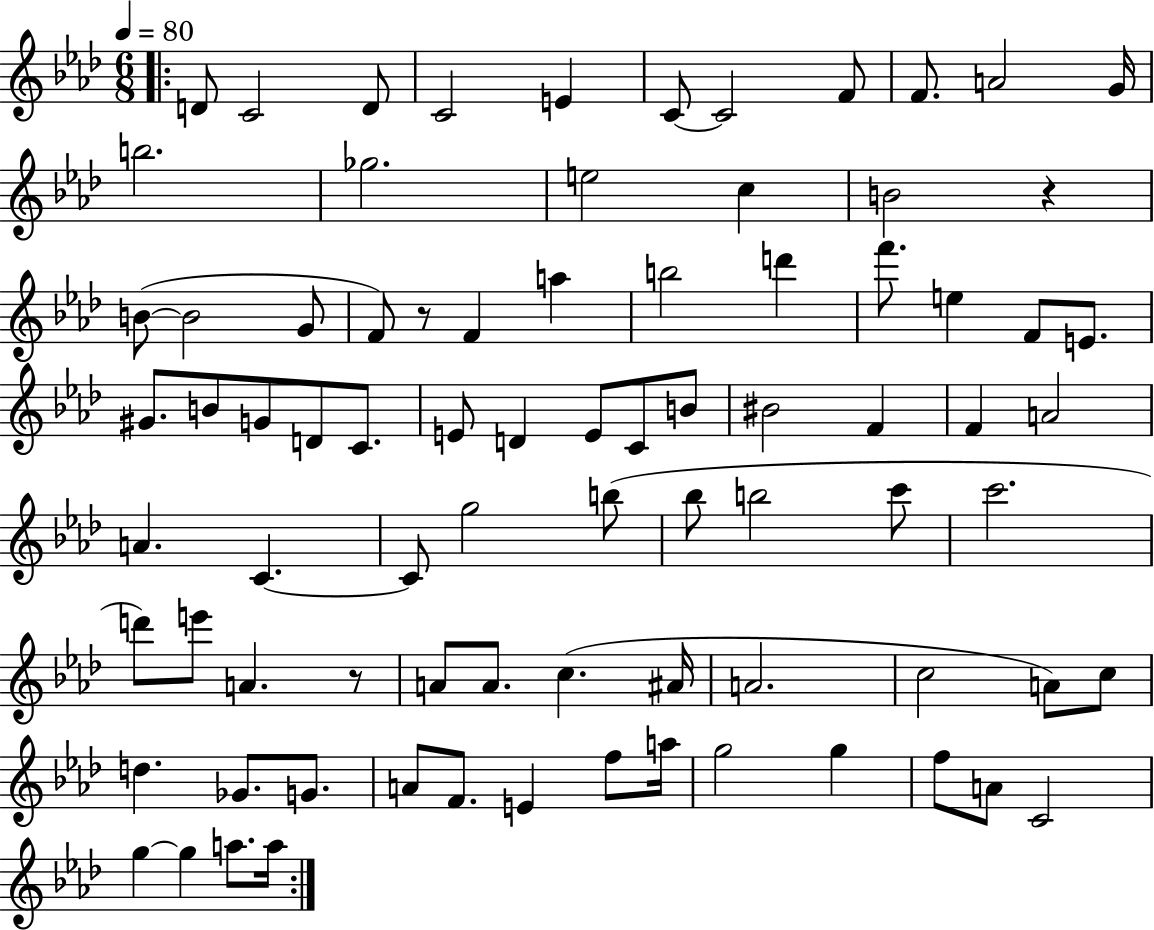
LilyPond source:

{
  \clef treble
  \numericTimeSignature
  \time 6/8
  \key aes \major
  \tempo 4 = 80
  \repeat volta 2 { \bar ".|:" d'8 c'2 d'8 | c'2 e'4 | c'8~ c'2 f'8 | f'8. a'2 g'16 | \break b''2. | ges''2. | e''2 c''4 | b'2 r4 | \break b'8~( b'2 g'8 | f'8) r8 f'4 a''4 | b''2 d'''4 | f'''8. e''4 f'8 e'8. | \break gis'8. b'8 g'8 d'8 c'8. | e'8 d'4 e'8 c'8 b'8 | bis'2 f'4 | f'4 a'2 | \break a'4. c'4.~ | c'8 g''2 b''8( | bes''8 b''2 c'''8 | c'''2. | \break d'''8) e'''8 a'4. r8 | a'8 a'8. c''4.( ais'16 | a'2. | c''2 a'8) c''8 | \break d''4. ges'8. g'8. | a'8 f'8. e'4 f''8 a''16 | g''2 g''4 | f''8 a'8 c'2 | \break g''4~ g''4 a''8. a''16 | }
}